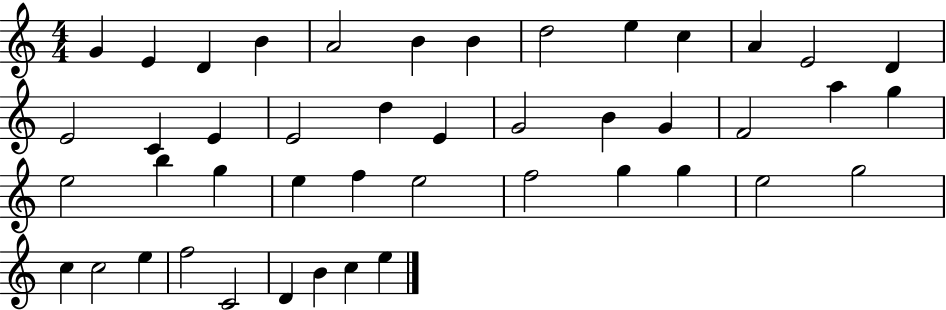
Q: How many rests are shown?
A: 0